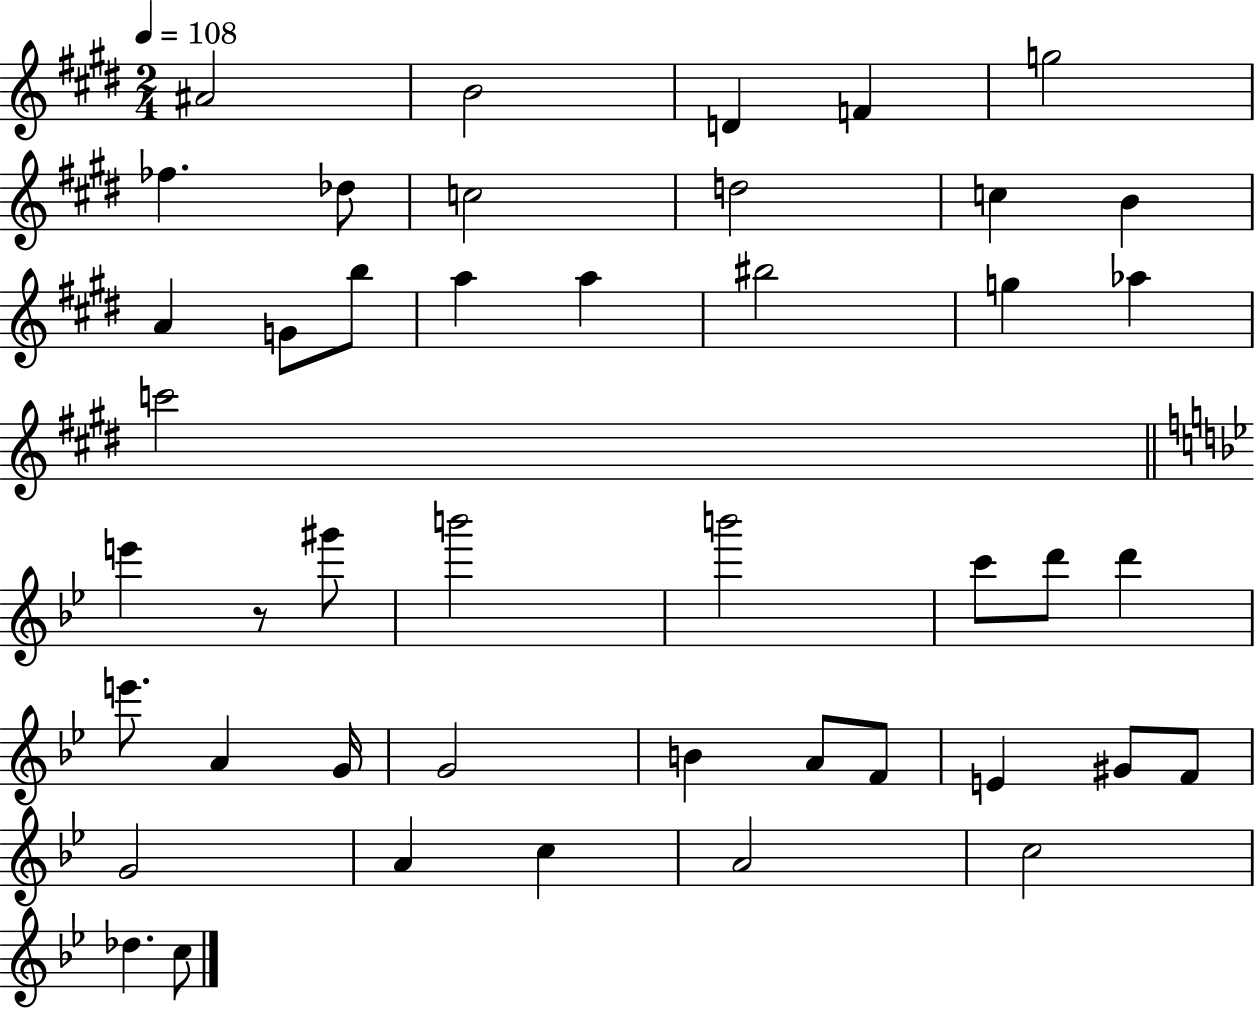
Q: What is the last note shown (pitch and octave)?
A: C5